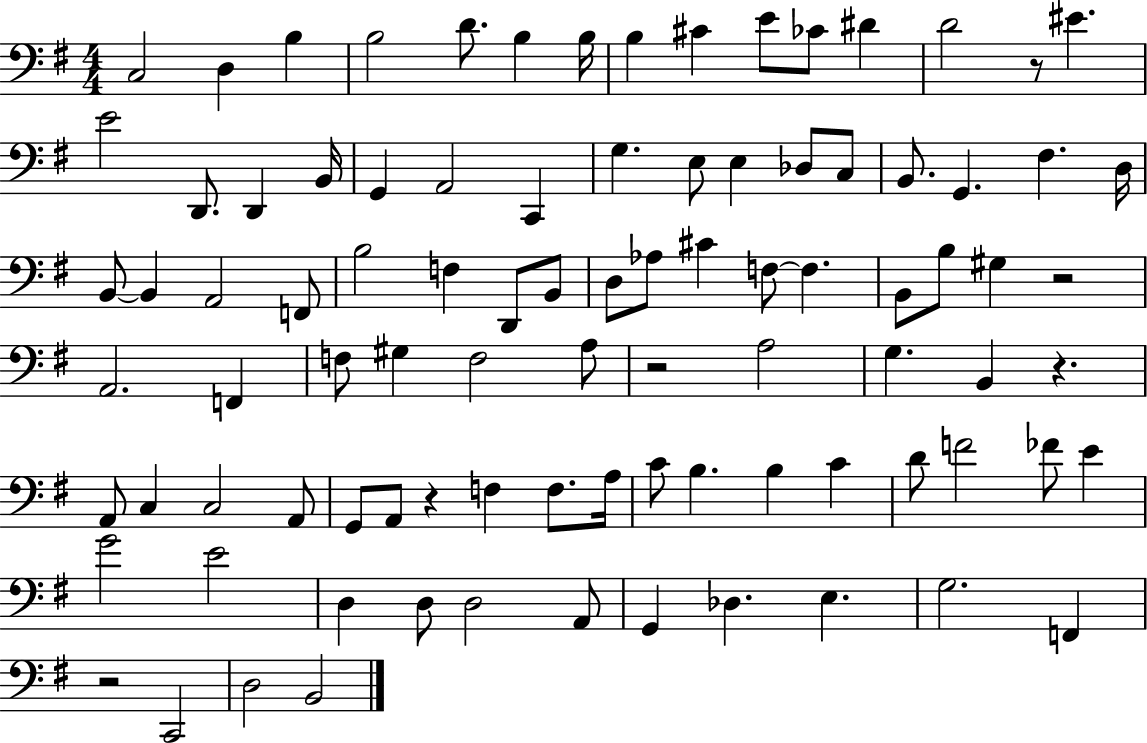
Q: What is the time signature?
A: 4/4